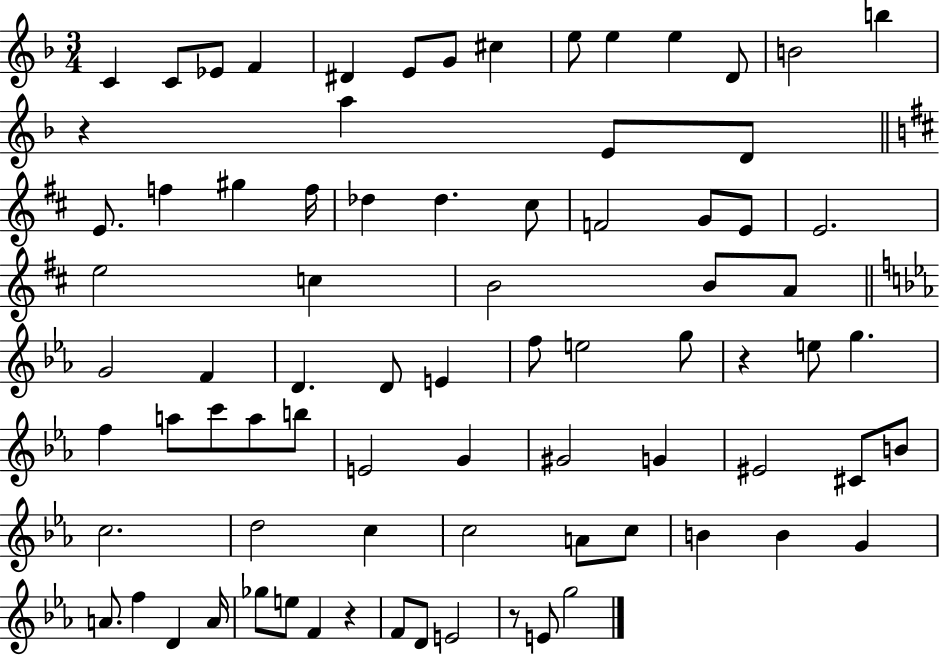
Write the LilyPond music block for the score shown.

{
  \clef treble
  \numericTimeSignature
  \time 3/4
  \key f \major
  c'4 c'8 ees'8 f'4 | dis'4 e'8 g'8 cis''4 | e''8 e''4 e''4 d'8 | b'2 b''4 | \break r4 a''4 e'8 d'8 | \bar "||" \break \key d \major e'8. f''4 gis''4 f''16 | des''4 des''4. cis''8 | f'2 g'8 e'8 | e'2. | \break e''2 c''4 | b'2 b'8 a'8 | \bar "||" \break \key ees \major g'2 f'4 | d'4. d'8 e'4 | f''8 e''2 g''8 | r4 e''8 g''4. | \break f''4 a''8 c'''8 a''8 b''8 | e'2 g'4 | gis'2 g'4 | eis'2 cis'8 b'8 | \break c''2. | d''2 c''4 | c''2 a'8 c''8 | b'4 b'4 g'4 | \break a'8. f''4 d'4 a'16 | ges''8 e''8 f'4 r4 | f'8 d'8 e'2 | r8 e'8 g''2 | \break \bar "|."
}